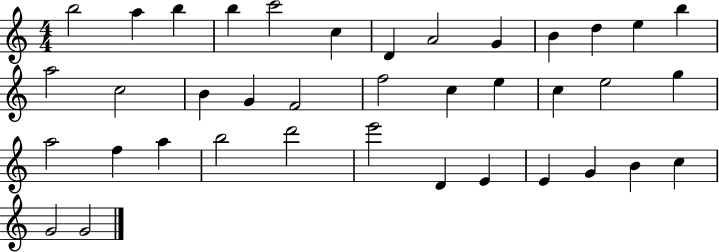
X:1
T:
M:4/4
L:1/8
K:C
b4 a2 b2 | b2 c'4 c2 | D2 A4 G2 | B2 d2 e2 b2 |
a4 c4 | B2 G2 F4 | f4 c2 e2 | c2 e4 g2 |
a4 f2 a2 | b4 d'4 | e'4 D2 E2 | E2 G2 B2 c2 |
G4 G4 |]